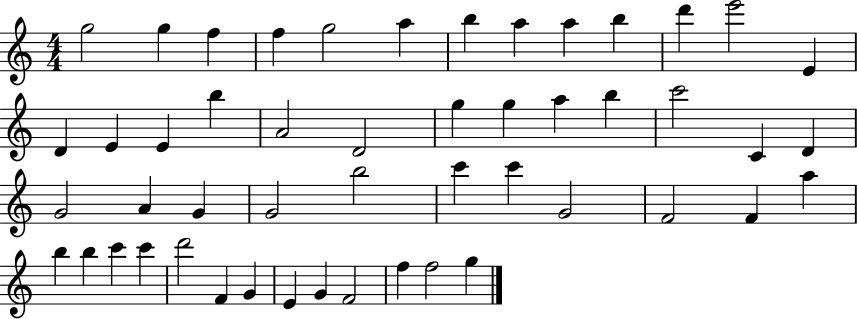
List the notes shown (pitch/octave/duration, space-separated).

G5/h G5/q F5/q F5/q G5/h A5/q B5/q A5/q A5/q B5/q D6/q E6/h E4/q D4/q E4/q E4/q B5/q A4/h D4/h G5/q G5/q A5/q B5/q C6/h C4/q D4/q G4/h A4/q G4/q G4/h B5/h C6/q C6/q G4/h F4/h F4/q A5/q B5/q B5/q C6/q C6/q D6/h F4/q G4/q E4/q G4/q F4/h F5/q F5/h G5/q